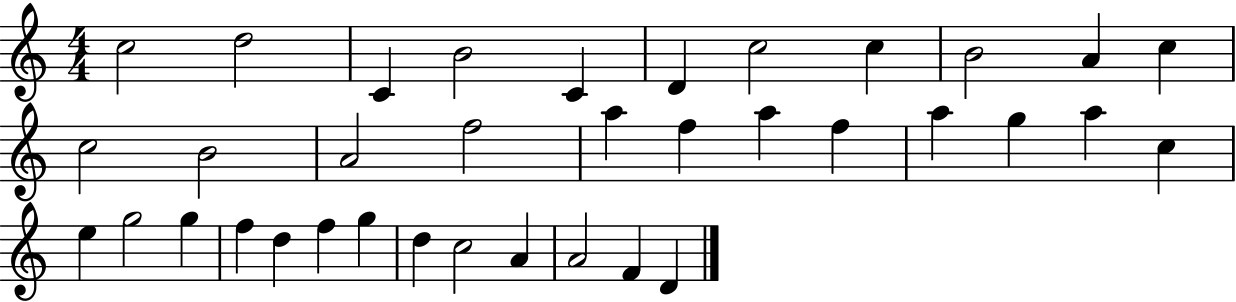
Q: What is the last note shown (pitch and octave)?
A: D4